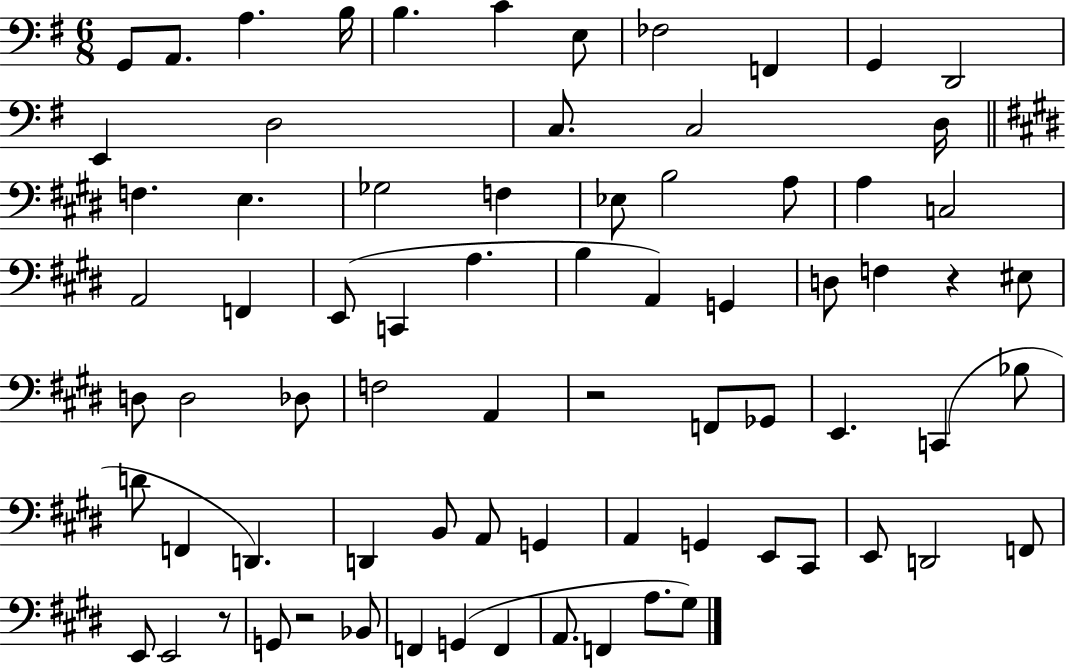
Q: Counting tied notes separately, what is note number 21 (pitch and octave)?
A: Eb3